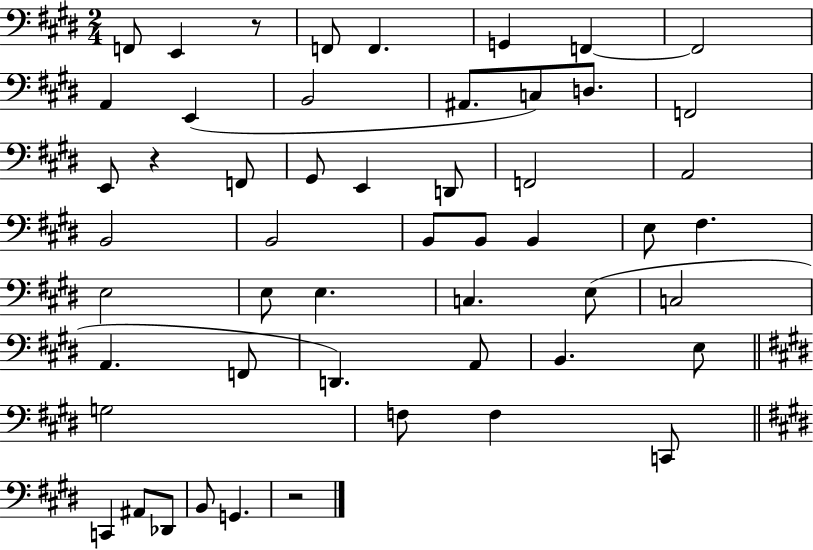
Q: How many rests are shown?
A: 3